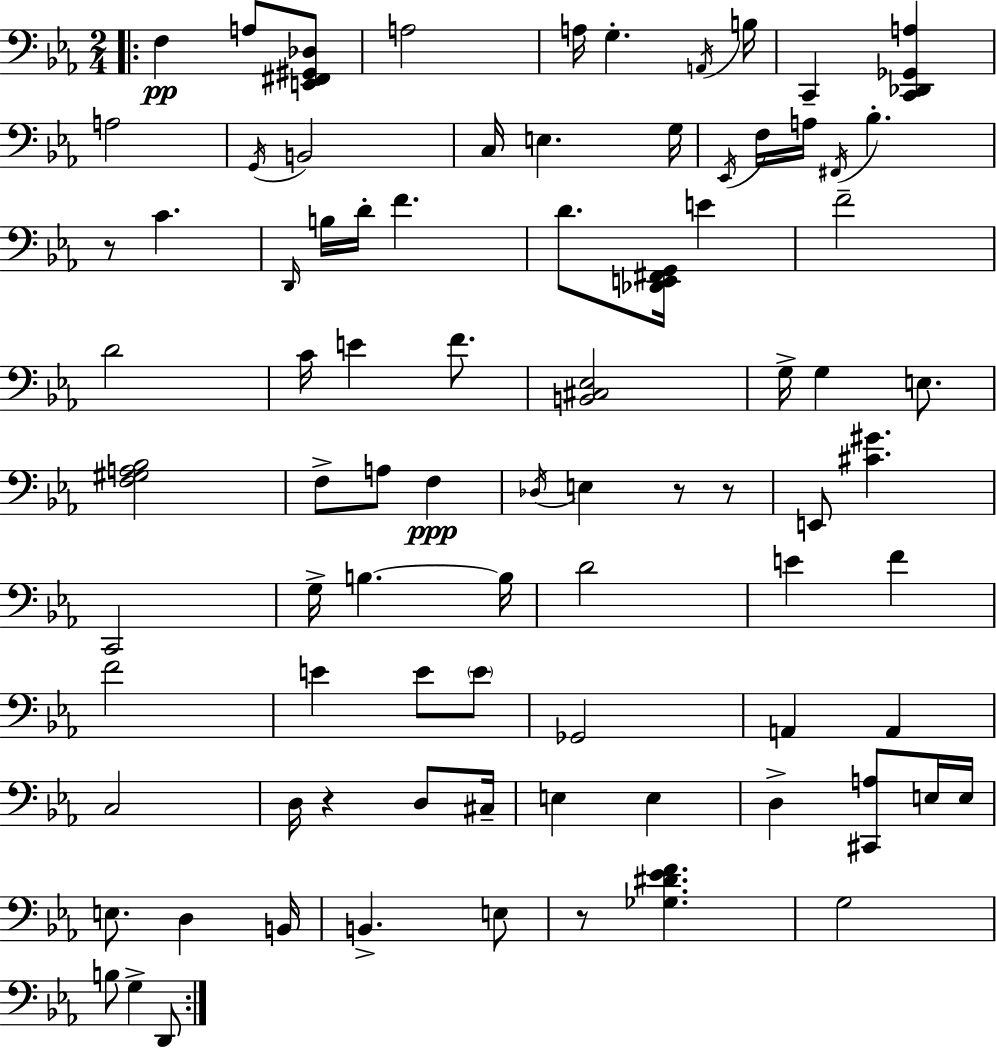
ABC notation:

X:1
T:
M:2/4
L:1/8
K:Eb clef=bass
|: !pp!F,2 =A, [=E,,^F,,^G,,_D,] | =A,4 | =A,/2 .G,3 {/=A,,/2} =B,/2 | !tenuto!C,,2 [C,,_D,,_G,,=A,]2 |
=A,4 | {/G,,/2} =B,,4 | C,/2 =E,3 G,/2 | {/E,,/2} F,/2 =A,/2 {/^F,,/2} .B,3 |
z C3 | {D,,/2} =B,/2 .D/2 F3 | D3/2 [_D,,=E,,^F,,G,,]/2 =E2 | !tenuto!F4 |
D4 | C/2 =E2 F3/2 | [=B,,^C,E,]4 | !accent!G,/2 G,2 =E,3/2 |
[F,^G,=A,B,]4 | !accent!F, =A, !ppp!F,2 | {/_D,/2} =E,2 z z | =E,, [^C^G]3 |
C,,4 | !accent!G,/2 =B,3- =B,/2 | D4 | =E2 F2 |
F4 | =E2 =E =E | _G,,4 | =A,,2 =A,,2 |
C,4 | D,/2 z2 D, !tenuto!^C,/2 | =E,2 =E,2 | !accent!D,2 [^C,,=A,] =E,/2 =E,/2 |
=E,3/2 D,2 =B,,/2 | !accent!=B,,3 =E, | z [_G,^DEF]3 | G,4 |
=B, !accent!G,2 D,, :|